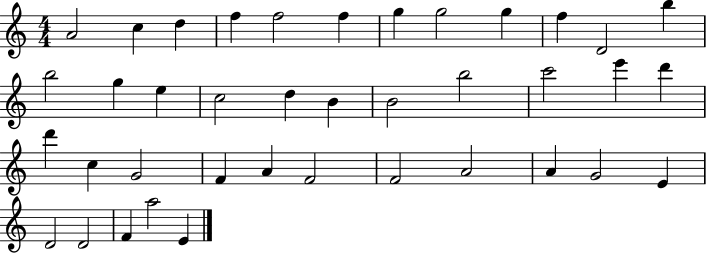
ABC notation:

X:1
T:
M:4/4
L:1/8
K:C
A4 c2 d2 | f2 f4 f2 | g2 g4 g2 | f2 D4 b2 |
b4 g2 e2 | c4 d2 B2 | B4 b4 | c'4 e'2 d'2 |
d'2 c2 G4 | F2 A2 F4 | F4 A4 | A2 G4 E2 |
D4 D4 | F2 a4 E2 |]